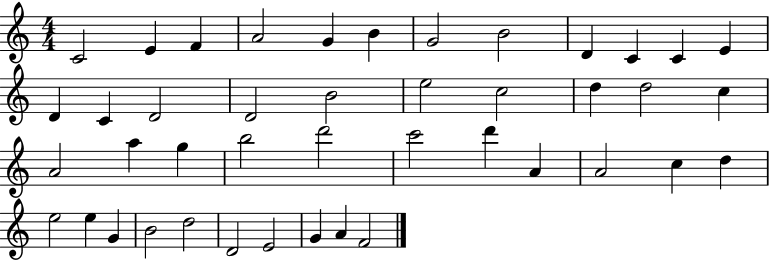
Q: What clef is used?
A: treble